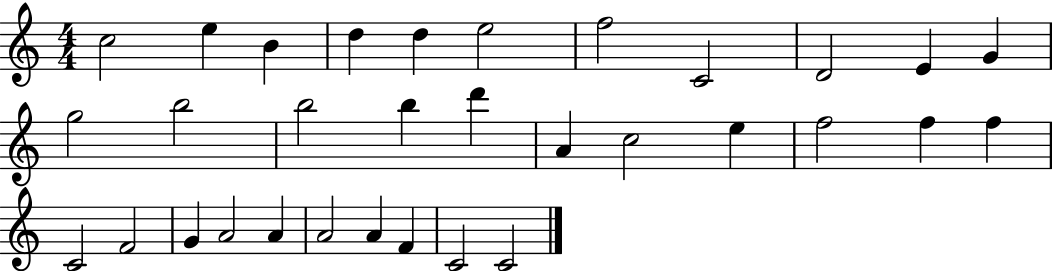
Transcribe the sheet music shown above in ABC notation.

X:1
T:
M:4/4
L:1/8
K:C
c4 e2 B2 | d2 d2 e4 | f4 C4 | D4 E2 G2 |
g4 b4 | b4 b2 d'2 | A2 c4 e2 | f4 f2 f2 |
C4 F4 | G2 A4 A2 | A4 A2 F2 | C4 C4 |]